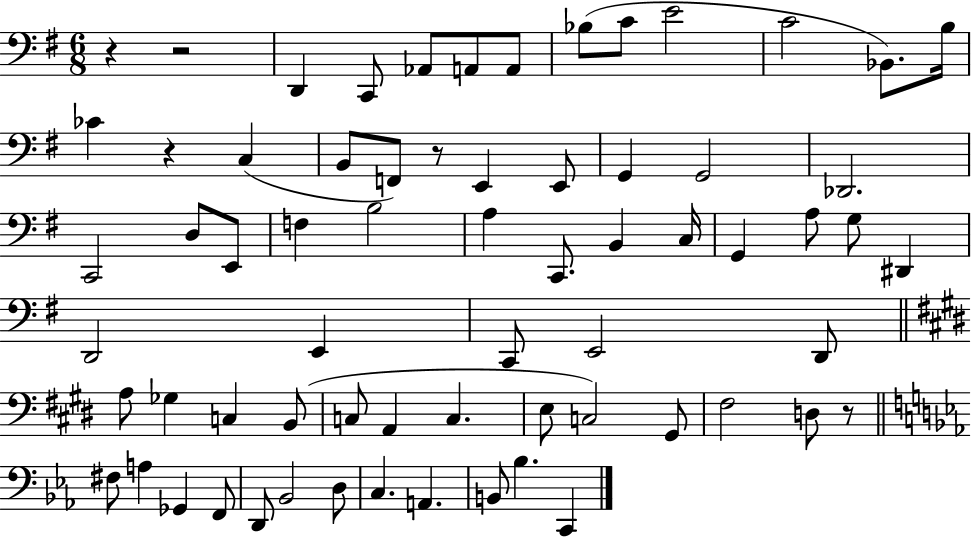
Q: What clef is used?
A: bass